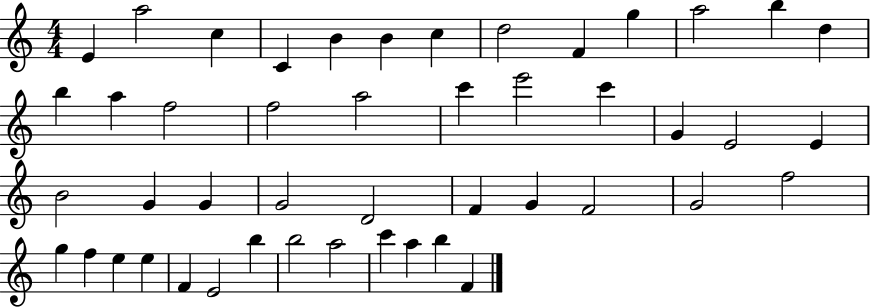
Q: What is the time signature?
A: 4/4